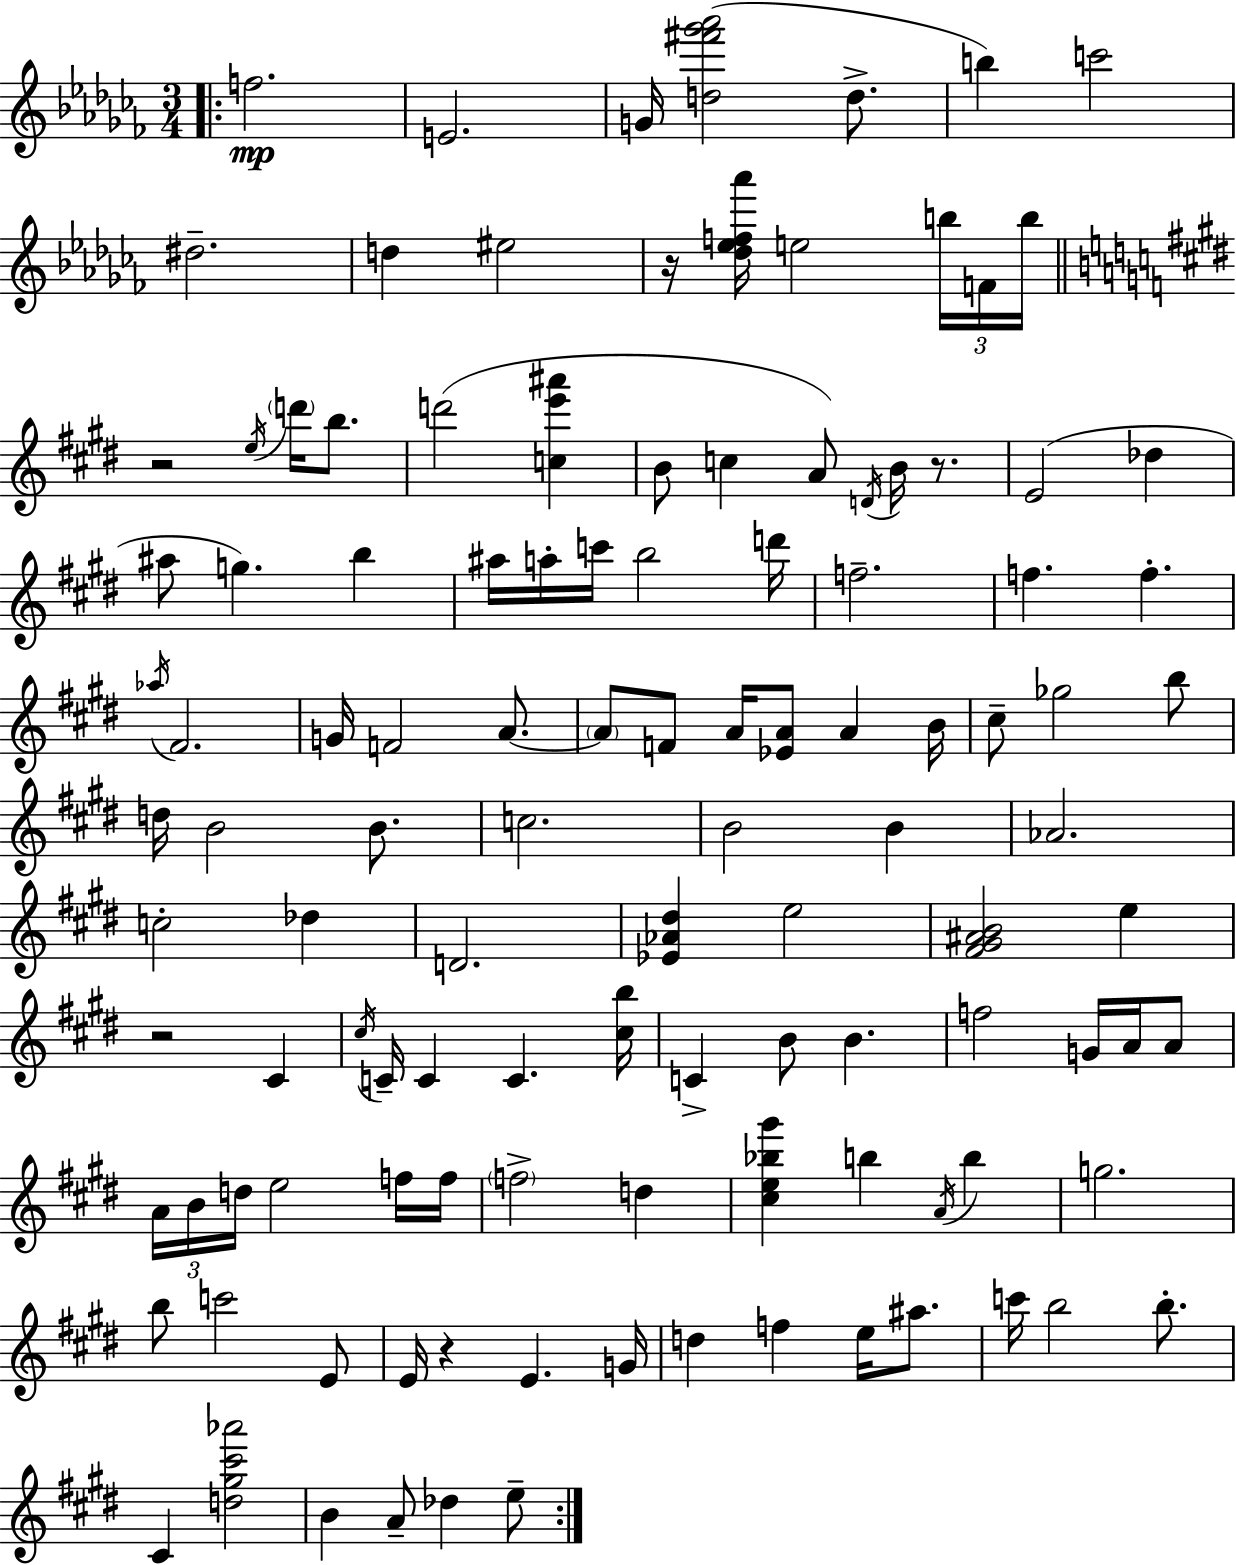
{
  \clef treble
  \numericTimeSignature
  \time 3/4
  \key aes \minor
  \repeat volta 2 { \bar ".|:" f''2.\mp | e'2. | g'16 <d'' fis''' ges''' aes'''>2( d''8.-> | b''4) c'''2 | \break dis''2.-- | d''4 eis''2 | r16 <des'' ees'' f'' aes'''>16 e''2 \tuplet 3/2 { b''16 f'16 b''16 } | \bar "||" \break \key e \major r2 \acciaccatura { e''16 } \parenthesize d'''16 b''8. | d'''2( <c'' e''' ais'''>4 | b'8 c''4 a'8) \acciaccatura { d'16 } b'16 r8. | e'2( des''4 | \break ais''8 g''4.) b''4 | ais''16 a''16-. c'''16 b''2 d'''16 | f''2.-- | f''4. f''4.-. | \break \acciaccatura { aes''16 } fis'2. | g'16 f'2 a'8.~ | \parenthesize a'8 f'8 a'16 <ees' a'>8 a'4 b'16 | cis''8-- ges''2 b''8 | \break d''16 b'2 b'8. | c''2. | b'2 b'4 | aes'2. | \break c''2-. des''4 | d'2. | <ees' aes' dis''>4 e''2 | <fis' gis' ais' b'>2 e''4 | \break r2 cis'4 | \acciaccatura { cis''16 } c'16-- c'4 c'4. <cis'' b''>16 | c'4-> b'8 b'4. | f''2 g'16 a'16 a'8 | \break \tuplet 3/2 { a'16 b'16 d''16 } e''2 f''16 f''16 | \parenthesize f''2-> d''4 | <cis'' e'' bes'' gis'''>4 b''4 \acciaccatura { a'16 } b''4 | g''2. | \break b''8 c'''2 e'8 | e'16 r4 e'4. g'16 | d''4 f''4 e''16 ais''8. | c'''16 b''2 b''8.-. | \break cis'4 <d'' gis'' cis''' aes'''>2 | b'4 a'8-- des''4 e''8-- | }
}